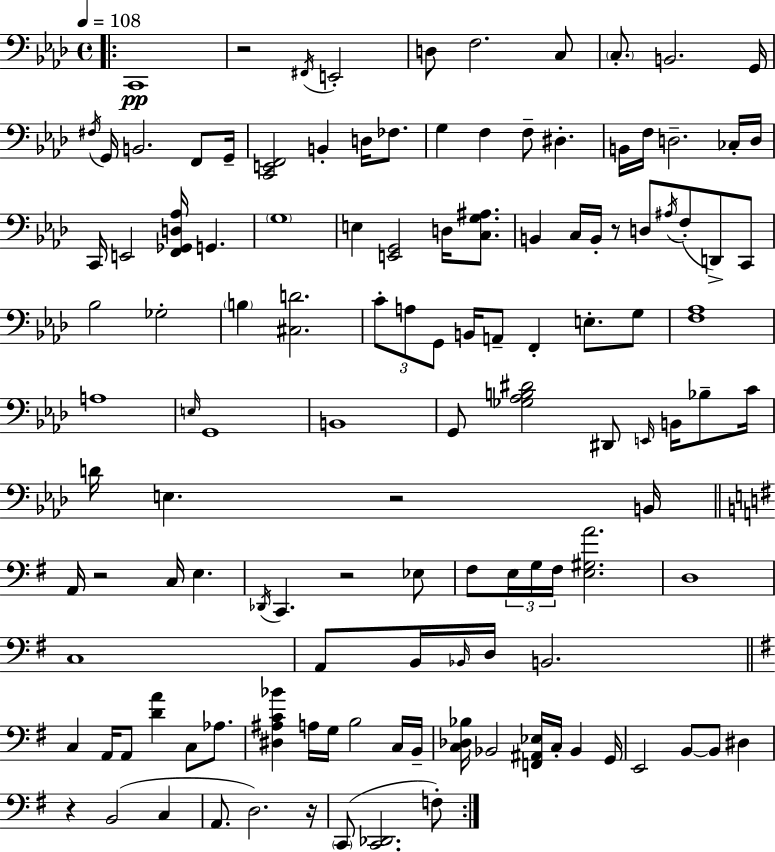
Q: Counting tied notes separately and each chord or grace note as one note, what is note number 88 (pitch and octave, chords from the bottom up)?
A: D3